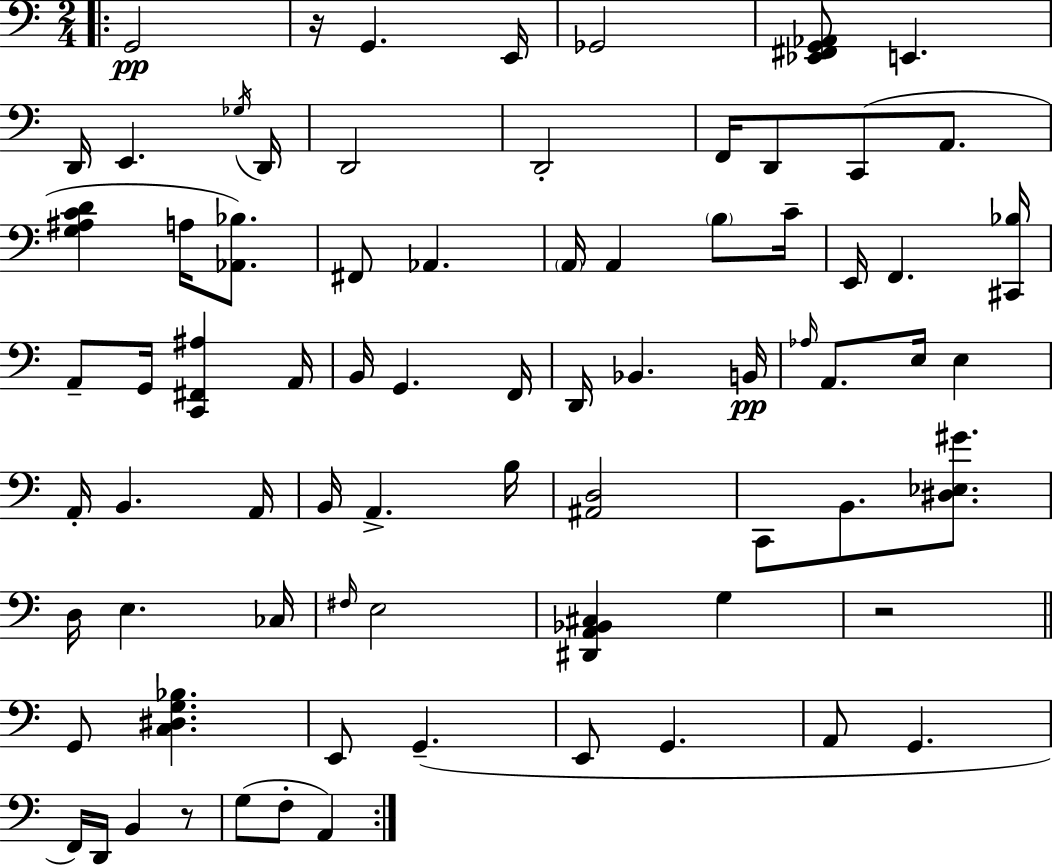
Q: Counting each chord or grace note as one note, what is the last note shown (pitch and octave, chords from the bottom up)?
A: A2